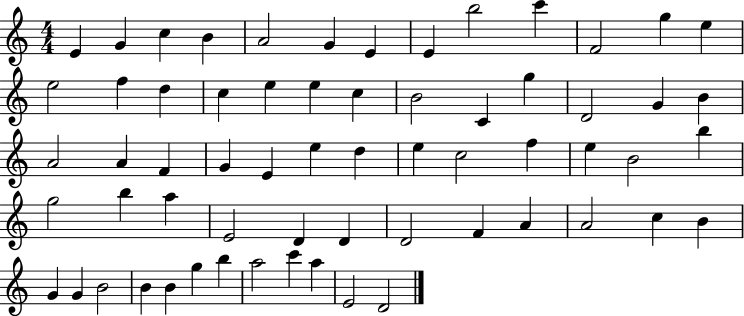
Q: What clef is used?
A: treble